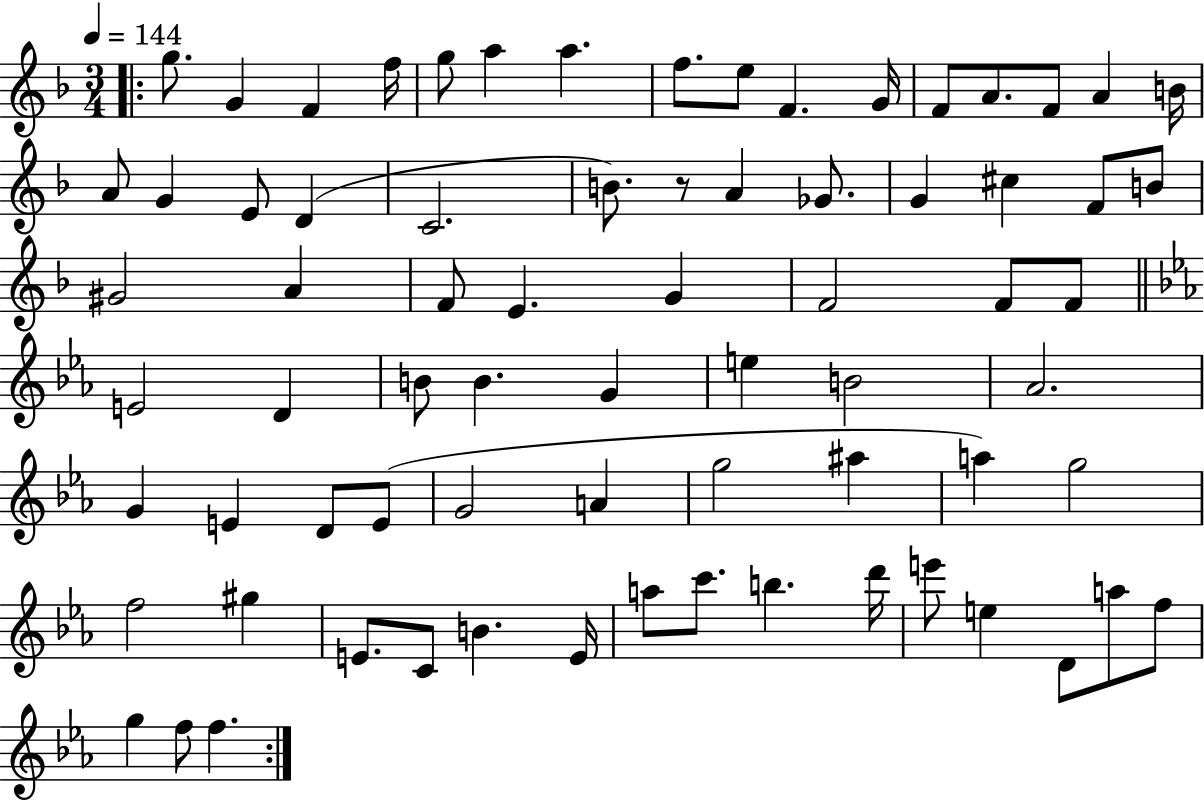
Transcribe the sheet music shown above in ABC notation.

X:1
T:
M:3/4
L:1/8
Q:1/4=144
K:F
|: g3/2 G2 F2 f/2 | g a2 a3 | f3/2 e F3 G/2 | F A3/2 F A2 =B/2 |
A G2 E (D2 | C6 | =B3/2) z A2 _G3/2 | G2 ^c2 F =B |
^G4 A2 | F E3 G2 | F4 F F ||
K:Cm
=E4 D2 | =B =B3 G2 | =e2 =B4 | A6 |
G2 =E2 D (=E | G4 =A2 | g4 ^a2 | =a2) g4 |
f4 ^g2 | =E3/2 C =B3 =E/2 | =a c'3/2 =b3 d'/2 | =e' =e2 D =a f |
g2 f f3 :|